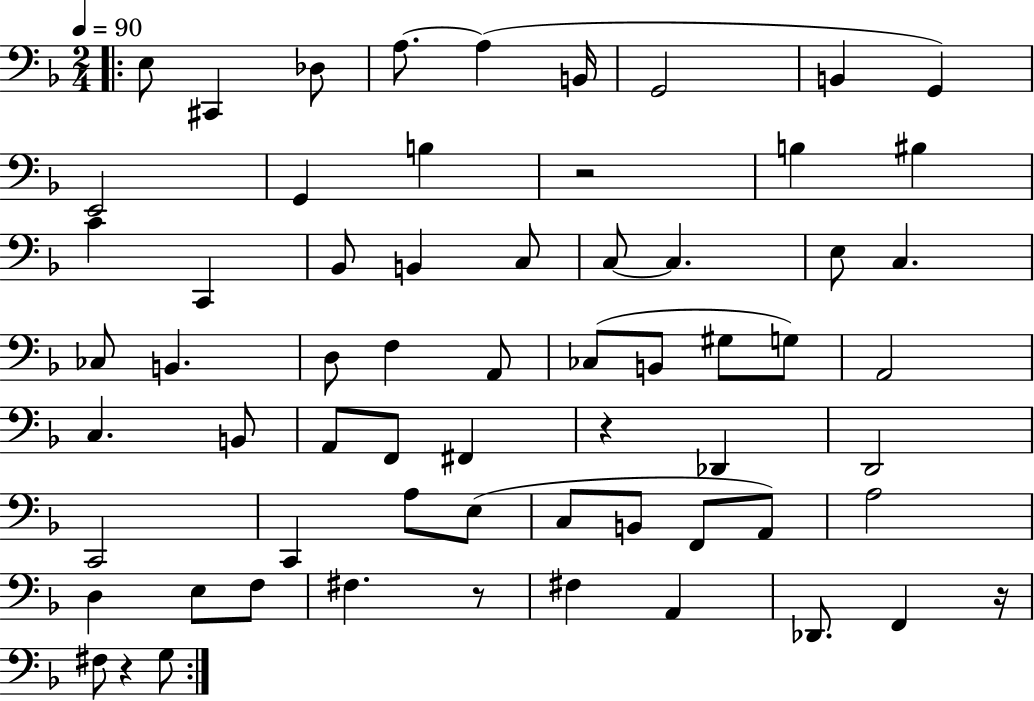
E3/e C#2/q Db3/e A3/e. A3/q B2/s G2/h B2/q G2/q E2/h G2/q B3/q R/h B3/q B#3/q C4/q C2/q Bb2/e B2/q C3/e C3/e C3/q. E3/e C3/q. Cb3/e B2/q. D3/e F3/q A2/e Cb3/e B2/e G#3/e G3/e A2/h C3/q. B2/e A2/e F2/e F#2/q R/q Db2/q D2/h C2/h C2/q A3/e E3/e C3/e B2/e F2/e A2/e A3/h D3/q E3/e F3/e F#3/q. R/e F#3/q A2/q Db2/e. F2/q R/s F#3/e R/q G3/e